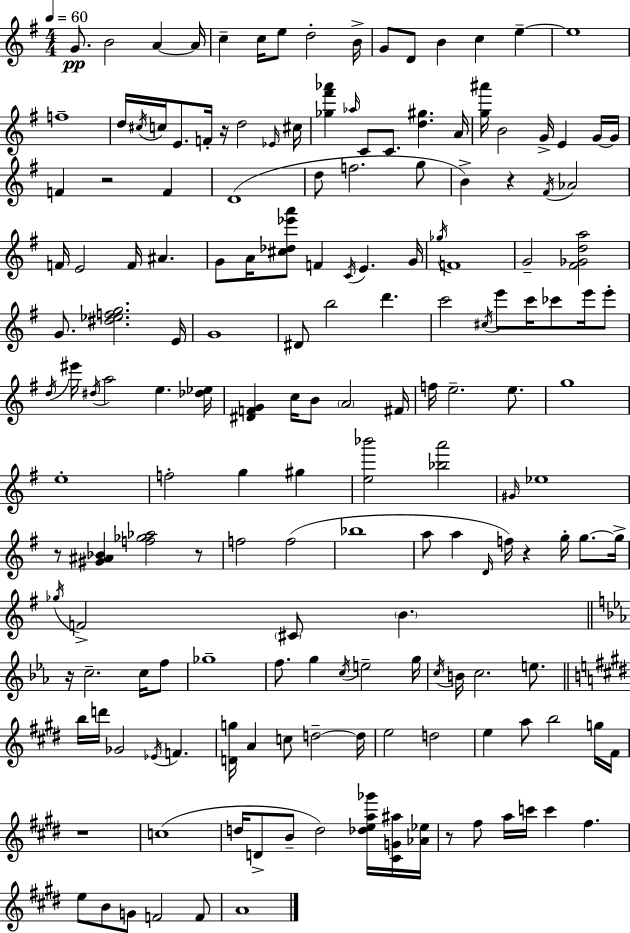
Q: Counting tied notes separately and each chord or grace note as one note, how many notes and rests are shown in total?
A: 171